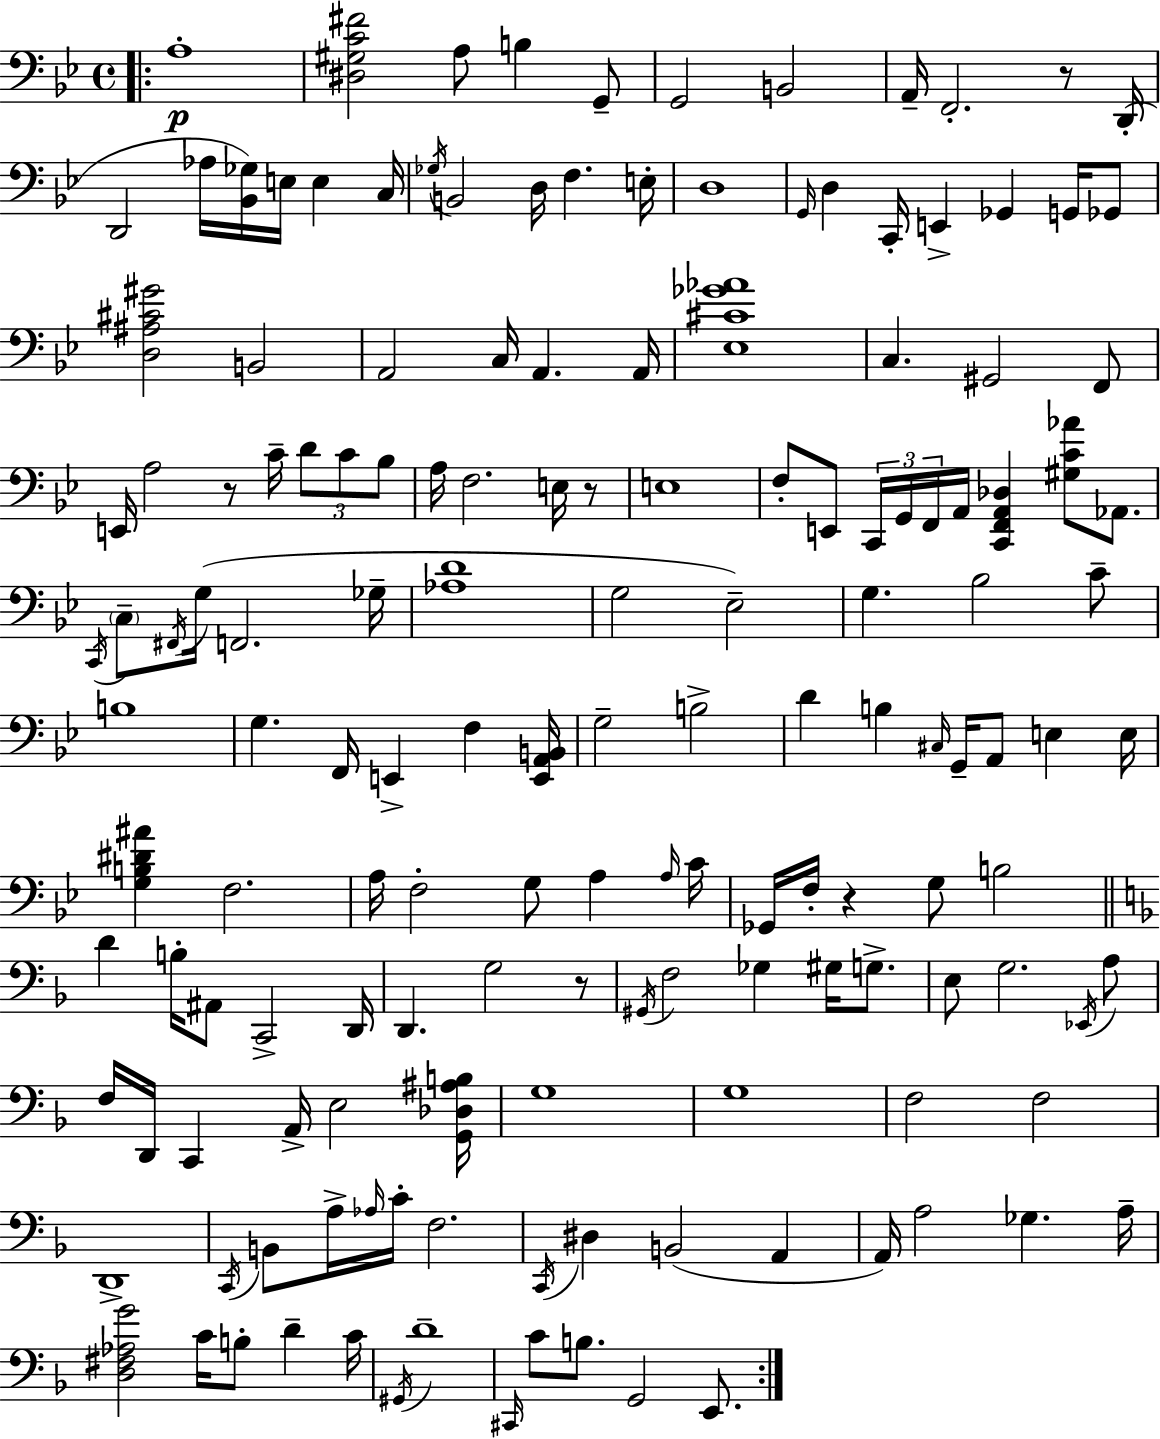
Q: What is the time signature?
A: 4/4